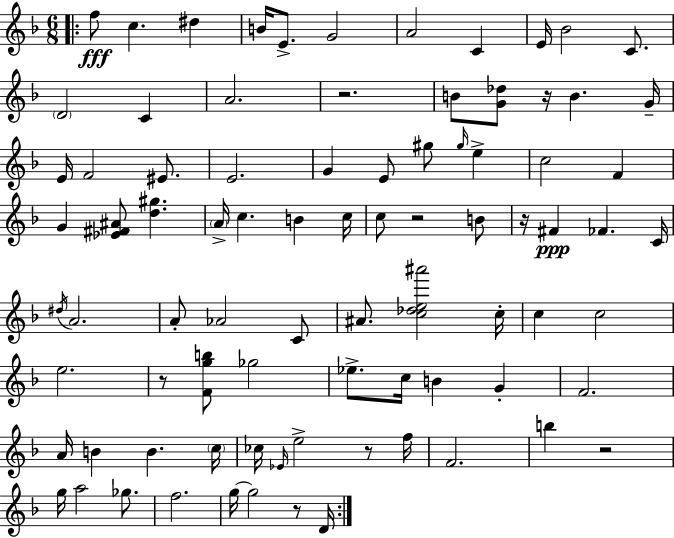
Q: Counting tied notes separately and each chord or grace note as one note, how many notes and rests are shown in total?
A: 84